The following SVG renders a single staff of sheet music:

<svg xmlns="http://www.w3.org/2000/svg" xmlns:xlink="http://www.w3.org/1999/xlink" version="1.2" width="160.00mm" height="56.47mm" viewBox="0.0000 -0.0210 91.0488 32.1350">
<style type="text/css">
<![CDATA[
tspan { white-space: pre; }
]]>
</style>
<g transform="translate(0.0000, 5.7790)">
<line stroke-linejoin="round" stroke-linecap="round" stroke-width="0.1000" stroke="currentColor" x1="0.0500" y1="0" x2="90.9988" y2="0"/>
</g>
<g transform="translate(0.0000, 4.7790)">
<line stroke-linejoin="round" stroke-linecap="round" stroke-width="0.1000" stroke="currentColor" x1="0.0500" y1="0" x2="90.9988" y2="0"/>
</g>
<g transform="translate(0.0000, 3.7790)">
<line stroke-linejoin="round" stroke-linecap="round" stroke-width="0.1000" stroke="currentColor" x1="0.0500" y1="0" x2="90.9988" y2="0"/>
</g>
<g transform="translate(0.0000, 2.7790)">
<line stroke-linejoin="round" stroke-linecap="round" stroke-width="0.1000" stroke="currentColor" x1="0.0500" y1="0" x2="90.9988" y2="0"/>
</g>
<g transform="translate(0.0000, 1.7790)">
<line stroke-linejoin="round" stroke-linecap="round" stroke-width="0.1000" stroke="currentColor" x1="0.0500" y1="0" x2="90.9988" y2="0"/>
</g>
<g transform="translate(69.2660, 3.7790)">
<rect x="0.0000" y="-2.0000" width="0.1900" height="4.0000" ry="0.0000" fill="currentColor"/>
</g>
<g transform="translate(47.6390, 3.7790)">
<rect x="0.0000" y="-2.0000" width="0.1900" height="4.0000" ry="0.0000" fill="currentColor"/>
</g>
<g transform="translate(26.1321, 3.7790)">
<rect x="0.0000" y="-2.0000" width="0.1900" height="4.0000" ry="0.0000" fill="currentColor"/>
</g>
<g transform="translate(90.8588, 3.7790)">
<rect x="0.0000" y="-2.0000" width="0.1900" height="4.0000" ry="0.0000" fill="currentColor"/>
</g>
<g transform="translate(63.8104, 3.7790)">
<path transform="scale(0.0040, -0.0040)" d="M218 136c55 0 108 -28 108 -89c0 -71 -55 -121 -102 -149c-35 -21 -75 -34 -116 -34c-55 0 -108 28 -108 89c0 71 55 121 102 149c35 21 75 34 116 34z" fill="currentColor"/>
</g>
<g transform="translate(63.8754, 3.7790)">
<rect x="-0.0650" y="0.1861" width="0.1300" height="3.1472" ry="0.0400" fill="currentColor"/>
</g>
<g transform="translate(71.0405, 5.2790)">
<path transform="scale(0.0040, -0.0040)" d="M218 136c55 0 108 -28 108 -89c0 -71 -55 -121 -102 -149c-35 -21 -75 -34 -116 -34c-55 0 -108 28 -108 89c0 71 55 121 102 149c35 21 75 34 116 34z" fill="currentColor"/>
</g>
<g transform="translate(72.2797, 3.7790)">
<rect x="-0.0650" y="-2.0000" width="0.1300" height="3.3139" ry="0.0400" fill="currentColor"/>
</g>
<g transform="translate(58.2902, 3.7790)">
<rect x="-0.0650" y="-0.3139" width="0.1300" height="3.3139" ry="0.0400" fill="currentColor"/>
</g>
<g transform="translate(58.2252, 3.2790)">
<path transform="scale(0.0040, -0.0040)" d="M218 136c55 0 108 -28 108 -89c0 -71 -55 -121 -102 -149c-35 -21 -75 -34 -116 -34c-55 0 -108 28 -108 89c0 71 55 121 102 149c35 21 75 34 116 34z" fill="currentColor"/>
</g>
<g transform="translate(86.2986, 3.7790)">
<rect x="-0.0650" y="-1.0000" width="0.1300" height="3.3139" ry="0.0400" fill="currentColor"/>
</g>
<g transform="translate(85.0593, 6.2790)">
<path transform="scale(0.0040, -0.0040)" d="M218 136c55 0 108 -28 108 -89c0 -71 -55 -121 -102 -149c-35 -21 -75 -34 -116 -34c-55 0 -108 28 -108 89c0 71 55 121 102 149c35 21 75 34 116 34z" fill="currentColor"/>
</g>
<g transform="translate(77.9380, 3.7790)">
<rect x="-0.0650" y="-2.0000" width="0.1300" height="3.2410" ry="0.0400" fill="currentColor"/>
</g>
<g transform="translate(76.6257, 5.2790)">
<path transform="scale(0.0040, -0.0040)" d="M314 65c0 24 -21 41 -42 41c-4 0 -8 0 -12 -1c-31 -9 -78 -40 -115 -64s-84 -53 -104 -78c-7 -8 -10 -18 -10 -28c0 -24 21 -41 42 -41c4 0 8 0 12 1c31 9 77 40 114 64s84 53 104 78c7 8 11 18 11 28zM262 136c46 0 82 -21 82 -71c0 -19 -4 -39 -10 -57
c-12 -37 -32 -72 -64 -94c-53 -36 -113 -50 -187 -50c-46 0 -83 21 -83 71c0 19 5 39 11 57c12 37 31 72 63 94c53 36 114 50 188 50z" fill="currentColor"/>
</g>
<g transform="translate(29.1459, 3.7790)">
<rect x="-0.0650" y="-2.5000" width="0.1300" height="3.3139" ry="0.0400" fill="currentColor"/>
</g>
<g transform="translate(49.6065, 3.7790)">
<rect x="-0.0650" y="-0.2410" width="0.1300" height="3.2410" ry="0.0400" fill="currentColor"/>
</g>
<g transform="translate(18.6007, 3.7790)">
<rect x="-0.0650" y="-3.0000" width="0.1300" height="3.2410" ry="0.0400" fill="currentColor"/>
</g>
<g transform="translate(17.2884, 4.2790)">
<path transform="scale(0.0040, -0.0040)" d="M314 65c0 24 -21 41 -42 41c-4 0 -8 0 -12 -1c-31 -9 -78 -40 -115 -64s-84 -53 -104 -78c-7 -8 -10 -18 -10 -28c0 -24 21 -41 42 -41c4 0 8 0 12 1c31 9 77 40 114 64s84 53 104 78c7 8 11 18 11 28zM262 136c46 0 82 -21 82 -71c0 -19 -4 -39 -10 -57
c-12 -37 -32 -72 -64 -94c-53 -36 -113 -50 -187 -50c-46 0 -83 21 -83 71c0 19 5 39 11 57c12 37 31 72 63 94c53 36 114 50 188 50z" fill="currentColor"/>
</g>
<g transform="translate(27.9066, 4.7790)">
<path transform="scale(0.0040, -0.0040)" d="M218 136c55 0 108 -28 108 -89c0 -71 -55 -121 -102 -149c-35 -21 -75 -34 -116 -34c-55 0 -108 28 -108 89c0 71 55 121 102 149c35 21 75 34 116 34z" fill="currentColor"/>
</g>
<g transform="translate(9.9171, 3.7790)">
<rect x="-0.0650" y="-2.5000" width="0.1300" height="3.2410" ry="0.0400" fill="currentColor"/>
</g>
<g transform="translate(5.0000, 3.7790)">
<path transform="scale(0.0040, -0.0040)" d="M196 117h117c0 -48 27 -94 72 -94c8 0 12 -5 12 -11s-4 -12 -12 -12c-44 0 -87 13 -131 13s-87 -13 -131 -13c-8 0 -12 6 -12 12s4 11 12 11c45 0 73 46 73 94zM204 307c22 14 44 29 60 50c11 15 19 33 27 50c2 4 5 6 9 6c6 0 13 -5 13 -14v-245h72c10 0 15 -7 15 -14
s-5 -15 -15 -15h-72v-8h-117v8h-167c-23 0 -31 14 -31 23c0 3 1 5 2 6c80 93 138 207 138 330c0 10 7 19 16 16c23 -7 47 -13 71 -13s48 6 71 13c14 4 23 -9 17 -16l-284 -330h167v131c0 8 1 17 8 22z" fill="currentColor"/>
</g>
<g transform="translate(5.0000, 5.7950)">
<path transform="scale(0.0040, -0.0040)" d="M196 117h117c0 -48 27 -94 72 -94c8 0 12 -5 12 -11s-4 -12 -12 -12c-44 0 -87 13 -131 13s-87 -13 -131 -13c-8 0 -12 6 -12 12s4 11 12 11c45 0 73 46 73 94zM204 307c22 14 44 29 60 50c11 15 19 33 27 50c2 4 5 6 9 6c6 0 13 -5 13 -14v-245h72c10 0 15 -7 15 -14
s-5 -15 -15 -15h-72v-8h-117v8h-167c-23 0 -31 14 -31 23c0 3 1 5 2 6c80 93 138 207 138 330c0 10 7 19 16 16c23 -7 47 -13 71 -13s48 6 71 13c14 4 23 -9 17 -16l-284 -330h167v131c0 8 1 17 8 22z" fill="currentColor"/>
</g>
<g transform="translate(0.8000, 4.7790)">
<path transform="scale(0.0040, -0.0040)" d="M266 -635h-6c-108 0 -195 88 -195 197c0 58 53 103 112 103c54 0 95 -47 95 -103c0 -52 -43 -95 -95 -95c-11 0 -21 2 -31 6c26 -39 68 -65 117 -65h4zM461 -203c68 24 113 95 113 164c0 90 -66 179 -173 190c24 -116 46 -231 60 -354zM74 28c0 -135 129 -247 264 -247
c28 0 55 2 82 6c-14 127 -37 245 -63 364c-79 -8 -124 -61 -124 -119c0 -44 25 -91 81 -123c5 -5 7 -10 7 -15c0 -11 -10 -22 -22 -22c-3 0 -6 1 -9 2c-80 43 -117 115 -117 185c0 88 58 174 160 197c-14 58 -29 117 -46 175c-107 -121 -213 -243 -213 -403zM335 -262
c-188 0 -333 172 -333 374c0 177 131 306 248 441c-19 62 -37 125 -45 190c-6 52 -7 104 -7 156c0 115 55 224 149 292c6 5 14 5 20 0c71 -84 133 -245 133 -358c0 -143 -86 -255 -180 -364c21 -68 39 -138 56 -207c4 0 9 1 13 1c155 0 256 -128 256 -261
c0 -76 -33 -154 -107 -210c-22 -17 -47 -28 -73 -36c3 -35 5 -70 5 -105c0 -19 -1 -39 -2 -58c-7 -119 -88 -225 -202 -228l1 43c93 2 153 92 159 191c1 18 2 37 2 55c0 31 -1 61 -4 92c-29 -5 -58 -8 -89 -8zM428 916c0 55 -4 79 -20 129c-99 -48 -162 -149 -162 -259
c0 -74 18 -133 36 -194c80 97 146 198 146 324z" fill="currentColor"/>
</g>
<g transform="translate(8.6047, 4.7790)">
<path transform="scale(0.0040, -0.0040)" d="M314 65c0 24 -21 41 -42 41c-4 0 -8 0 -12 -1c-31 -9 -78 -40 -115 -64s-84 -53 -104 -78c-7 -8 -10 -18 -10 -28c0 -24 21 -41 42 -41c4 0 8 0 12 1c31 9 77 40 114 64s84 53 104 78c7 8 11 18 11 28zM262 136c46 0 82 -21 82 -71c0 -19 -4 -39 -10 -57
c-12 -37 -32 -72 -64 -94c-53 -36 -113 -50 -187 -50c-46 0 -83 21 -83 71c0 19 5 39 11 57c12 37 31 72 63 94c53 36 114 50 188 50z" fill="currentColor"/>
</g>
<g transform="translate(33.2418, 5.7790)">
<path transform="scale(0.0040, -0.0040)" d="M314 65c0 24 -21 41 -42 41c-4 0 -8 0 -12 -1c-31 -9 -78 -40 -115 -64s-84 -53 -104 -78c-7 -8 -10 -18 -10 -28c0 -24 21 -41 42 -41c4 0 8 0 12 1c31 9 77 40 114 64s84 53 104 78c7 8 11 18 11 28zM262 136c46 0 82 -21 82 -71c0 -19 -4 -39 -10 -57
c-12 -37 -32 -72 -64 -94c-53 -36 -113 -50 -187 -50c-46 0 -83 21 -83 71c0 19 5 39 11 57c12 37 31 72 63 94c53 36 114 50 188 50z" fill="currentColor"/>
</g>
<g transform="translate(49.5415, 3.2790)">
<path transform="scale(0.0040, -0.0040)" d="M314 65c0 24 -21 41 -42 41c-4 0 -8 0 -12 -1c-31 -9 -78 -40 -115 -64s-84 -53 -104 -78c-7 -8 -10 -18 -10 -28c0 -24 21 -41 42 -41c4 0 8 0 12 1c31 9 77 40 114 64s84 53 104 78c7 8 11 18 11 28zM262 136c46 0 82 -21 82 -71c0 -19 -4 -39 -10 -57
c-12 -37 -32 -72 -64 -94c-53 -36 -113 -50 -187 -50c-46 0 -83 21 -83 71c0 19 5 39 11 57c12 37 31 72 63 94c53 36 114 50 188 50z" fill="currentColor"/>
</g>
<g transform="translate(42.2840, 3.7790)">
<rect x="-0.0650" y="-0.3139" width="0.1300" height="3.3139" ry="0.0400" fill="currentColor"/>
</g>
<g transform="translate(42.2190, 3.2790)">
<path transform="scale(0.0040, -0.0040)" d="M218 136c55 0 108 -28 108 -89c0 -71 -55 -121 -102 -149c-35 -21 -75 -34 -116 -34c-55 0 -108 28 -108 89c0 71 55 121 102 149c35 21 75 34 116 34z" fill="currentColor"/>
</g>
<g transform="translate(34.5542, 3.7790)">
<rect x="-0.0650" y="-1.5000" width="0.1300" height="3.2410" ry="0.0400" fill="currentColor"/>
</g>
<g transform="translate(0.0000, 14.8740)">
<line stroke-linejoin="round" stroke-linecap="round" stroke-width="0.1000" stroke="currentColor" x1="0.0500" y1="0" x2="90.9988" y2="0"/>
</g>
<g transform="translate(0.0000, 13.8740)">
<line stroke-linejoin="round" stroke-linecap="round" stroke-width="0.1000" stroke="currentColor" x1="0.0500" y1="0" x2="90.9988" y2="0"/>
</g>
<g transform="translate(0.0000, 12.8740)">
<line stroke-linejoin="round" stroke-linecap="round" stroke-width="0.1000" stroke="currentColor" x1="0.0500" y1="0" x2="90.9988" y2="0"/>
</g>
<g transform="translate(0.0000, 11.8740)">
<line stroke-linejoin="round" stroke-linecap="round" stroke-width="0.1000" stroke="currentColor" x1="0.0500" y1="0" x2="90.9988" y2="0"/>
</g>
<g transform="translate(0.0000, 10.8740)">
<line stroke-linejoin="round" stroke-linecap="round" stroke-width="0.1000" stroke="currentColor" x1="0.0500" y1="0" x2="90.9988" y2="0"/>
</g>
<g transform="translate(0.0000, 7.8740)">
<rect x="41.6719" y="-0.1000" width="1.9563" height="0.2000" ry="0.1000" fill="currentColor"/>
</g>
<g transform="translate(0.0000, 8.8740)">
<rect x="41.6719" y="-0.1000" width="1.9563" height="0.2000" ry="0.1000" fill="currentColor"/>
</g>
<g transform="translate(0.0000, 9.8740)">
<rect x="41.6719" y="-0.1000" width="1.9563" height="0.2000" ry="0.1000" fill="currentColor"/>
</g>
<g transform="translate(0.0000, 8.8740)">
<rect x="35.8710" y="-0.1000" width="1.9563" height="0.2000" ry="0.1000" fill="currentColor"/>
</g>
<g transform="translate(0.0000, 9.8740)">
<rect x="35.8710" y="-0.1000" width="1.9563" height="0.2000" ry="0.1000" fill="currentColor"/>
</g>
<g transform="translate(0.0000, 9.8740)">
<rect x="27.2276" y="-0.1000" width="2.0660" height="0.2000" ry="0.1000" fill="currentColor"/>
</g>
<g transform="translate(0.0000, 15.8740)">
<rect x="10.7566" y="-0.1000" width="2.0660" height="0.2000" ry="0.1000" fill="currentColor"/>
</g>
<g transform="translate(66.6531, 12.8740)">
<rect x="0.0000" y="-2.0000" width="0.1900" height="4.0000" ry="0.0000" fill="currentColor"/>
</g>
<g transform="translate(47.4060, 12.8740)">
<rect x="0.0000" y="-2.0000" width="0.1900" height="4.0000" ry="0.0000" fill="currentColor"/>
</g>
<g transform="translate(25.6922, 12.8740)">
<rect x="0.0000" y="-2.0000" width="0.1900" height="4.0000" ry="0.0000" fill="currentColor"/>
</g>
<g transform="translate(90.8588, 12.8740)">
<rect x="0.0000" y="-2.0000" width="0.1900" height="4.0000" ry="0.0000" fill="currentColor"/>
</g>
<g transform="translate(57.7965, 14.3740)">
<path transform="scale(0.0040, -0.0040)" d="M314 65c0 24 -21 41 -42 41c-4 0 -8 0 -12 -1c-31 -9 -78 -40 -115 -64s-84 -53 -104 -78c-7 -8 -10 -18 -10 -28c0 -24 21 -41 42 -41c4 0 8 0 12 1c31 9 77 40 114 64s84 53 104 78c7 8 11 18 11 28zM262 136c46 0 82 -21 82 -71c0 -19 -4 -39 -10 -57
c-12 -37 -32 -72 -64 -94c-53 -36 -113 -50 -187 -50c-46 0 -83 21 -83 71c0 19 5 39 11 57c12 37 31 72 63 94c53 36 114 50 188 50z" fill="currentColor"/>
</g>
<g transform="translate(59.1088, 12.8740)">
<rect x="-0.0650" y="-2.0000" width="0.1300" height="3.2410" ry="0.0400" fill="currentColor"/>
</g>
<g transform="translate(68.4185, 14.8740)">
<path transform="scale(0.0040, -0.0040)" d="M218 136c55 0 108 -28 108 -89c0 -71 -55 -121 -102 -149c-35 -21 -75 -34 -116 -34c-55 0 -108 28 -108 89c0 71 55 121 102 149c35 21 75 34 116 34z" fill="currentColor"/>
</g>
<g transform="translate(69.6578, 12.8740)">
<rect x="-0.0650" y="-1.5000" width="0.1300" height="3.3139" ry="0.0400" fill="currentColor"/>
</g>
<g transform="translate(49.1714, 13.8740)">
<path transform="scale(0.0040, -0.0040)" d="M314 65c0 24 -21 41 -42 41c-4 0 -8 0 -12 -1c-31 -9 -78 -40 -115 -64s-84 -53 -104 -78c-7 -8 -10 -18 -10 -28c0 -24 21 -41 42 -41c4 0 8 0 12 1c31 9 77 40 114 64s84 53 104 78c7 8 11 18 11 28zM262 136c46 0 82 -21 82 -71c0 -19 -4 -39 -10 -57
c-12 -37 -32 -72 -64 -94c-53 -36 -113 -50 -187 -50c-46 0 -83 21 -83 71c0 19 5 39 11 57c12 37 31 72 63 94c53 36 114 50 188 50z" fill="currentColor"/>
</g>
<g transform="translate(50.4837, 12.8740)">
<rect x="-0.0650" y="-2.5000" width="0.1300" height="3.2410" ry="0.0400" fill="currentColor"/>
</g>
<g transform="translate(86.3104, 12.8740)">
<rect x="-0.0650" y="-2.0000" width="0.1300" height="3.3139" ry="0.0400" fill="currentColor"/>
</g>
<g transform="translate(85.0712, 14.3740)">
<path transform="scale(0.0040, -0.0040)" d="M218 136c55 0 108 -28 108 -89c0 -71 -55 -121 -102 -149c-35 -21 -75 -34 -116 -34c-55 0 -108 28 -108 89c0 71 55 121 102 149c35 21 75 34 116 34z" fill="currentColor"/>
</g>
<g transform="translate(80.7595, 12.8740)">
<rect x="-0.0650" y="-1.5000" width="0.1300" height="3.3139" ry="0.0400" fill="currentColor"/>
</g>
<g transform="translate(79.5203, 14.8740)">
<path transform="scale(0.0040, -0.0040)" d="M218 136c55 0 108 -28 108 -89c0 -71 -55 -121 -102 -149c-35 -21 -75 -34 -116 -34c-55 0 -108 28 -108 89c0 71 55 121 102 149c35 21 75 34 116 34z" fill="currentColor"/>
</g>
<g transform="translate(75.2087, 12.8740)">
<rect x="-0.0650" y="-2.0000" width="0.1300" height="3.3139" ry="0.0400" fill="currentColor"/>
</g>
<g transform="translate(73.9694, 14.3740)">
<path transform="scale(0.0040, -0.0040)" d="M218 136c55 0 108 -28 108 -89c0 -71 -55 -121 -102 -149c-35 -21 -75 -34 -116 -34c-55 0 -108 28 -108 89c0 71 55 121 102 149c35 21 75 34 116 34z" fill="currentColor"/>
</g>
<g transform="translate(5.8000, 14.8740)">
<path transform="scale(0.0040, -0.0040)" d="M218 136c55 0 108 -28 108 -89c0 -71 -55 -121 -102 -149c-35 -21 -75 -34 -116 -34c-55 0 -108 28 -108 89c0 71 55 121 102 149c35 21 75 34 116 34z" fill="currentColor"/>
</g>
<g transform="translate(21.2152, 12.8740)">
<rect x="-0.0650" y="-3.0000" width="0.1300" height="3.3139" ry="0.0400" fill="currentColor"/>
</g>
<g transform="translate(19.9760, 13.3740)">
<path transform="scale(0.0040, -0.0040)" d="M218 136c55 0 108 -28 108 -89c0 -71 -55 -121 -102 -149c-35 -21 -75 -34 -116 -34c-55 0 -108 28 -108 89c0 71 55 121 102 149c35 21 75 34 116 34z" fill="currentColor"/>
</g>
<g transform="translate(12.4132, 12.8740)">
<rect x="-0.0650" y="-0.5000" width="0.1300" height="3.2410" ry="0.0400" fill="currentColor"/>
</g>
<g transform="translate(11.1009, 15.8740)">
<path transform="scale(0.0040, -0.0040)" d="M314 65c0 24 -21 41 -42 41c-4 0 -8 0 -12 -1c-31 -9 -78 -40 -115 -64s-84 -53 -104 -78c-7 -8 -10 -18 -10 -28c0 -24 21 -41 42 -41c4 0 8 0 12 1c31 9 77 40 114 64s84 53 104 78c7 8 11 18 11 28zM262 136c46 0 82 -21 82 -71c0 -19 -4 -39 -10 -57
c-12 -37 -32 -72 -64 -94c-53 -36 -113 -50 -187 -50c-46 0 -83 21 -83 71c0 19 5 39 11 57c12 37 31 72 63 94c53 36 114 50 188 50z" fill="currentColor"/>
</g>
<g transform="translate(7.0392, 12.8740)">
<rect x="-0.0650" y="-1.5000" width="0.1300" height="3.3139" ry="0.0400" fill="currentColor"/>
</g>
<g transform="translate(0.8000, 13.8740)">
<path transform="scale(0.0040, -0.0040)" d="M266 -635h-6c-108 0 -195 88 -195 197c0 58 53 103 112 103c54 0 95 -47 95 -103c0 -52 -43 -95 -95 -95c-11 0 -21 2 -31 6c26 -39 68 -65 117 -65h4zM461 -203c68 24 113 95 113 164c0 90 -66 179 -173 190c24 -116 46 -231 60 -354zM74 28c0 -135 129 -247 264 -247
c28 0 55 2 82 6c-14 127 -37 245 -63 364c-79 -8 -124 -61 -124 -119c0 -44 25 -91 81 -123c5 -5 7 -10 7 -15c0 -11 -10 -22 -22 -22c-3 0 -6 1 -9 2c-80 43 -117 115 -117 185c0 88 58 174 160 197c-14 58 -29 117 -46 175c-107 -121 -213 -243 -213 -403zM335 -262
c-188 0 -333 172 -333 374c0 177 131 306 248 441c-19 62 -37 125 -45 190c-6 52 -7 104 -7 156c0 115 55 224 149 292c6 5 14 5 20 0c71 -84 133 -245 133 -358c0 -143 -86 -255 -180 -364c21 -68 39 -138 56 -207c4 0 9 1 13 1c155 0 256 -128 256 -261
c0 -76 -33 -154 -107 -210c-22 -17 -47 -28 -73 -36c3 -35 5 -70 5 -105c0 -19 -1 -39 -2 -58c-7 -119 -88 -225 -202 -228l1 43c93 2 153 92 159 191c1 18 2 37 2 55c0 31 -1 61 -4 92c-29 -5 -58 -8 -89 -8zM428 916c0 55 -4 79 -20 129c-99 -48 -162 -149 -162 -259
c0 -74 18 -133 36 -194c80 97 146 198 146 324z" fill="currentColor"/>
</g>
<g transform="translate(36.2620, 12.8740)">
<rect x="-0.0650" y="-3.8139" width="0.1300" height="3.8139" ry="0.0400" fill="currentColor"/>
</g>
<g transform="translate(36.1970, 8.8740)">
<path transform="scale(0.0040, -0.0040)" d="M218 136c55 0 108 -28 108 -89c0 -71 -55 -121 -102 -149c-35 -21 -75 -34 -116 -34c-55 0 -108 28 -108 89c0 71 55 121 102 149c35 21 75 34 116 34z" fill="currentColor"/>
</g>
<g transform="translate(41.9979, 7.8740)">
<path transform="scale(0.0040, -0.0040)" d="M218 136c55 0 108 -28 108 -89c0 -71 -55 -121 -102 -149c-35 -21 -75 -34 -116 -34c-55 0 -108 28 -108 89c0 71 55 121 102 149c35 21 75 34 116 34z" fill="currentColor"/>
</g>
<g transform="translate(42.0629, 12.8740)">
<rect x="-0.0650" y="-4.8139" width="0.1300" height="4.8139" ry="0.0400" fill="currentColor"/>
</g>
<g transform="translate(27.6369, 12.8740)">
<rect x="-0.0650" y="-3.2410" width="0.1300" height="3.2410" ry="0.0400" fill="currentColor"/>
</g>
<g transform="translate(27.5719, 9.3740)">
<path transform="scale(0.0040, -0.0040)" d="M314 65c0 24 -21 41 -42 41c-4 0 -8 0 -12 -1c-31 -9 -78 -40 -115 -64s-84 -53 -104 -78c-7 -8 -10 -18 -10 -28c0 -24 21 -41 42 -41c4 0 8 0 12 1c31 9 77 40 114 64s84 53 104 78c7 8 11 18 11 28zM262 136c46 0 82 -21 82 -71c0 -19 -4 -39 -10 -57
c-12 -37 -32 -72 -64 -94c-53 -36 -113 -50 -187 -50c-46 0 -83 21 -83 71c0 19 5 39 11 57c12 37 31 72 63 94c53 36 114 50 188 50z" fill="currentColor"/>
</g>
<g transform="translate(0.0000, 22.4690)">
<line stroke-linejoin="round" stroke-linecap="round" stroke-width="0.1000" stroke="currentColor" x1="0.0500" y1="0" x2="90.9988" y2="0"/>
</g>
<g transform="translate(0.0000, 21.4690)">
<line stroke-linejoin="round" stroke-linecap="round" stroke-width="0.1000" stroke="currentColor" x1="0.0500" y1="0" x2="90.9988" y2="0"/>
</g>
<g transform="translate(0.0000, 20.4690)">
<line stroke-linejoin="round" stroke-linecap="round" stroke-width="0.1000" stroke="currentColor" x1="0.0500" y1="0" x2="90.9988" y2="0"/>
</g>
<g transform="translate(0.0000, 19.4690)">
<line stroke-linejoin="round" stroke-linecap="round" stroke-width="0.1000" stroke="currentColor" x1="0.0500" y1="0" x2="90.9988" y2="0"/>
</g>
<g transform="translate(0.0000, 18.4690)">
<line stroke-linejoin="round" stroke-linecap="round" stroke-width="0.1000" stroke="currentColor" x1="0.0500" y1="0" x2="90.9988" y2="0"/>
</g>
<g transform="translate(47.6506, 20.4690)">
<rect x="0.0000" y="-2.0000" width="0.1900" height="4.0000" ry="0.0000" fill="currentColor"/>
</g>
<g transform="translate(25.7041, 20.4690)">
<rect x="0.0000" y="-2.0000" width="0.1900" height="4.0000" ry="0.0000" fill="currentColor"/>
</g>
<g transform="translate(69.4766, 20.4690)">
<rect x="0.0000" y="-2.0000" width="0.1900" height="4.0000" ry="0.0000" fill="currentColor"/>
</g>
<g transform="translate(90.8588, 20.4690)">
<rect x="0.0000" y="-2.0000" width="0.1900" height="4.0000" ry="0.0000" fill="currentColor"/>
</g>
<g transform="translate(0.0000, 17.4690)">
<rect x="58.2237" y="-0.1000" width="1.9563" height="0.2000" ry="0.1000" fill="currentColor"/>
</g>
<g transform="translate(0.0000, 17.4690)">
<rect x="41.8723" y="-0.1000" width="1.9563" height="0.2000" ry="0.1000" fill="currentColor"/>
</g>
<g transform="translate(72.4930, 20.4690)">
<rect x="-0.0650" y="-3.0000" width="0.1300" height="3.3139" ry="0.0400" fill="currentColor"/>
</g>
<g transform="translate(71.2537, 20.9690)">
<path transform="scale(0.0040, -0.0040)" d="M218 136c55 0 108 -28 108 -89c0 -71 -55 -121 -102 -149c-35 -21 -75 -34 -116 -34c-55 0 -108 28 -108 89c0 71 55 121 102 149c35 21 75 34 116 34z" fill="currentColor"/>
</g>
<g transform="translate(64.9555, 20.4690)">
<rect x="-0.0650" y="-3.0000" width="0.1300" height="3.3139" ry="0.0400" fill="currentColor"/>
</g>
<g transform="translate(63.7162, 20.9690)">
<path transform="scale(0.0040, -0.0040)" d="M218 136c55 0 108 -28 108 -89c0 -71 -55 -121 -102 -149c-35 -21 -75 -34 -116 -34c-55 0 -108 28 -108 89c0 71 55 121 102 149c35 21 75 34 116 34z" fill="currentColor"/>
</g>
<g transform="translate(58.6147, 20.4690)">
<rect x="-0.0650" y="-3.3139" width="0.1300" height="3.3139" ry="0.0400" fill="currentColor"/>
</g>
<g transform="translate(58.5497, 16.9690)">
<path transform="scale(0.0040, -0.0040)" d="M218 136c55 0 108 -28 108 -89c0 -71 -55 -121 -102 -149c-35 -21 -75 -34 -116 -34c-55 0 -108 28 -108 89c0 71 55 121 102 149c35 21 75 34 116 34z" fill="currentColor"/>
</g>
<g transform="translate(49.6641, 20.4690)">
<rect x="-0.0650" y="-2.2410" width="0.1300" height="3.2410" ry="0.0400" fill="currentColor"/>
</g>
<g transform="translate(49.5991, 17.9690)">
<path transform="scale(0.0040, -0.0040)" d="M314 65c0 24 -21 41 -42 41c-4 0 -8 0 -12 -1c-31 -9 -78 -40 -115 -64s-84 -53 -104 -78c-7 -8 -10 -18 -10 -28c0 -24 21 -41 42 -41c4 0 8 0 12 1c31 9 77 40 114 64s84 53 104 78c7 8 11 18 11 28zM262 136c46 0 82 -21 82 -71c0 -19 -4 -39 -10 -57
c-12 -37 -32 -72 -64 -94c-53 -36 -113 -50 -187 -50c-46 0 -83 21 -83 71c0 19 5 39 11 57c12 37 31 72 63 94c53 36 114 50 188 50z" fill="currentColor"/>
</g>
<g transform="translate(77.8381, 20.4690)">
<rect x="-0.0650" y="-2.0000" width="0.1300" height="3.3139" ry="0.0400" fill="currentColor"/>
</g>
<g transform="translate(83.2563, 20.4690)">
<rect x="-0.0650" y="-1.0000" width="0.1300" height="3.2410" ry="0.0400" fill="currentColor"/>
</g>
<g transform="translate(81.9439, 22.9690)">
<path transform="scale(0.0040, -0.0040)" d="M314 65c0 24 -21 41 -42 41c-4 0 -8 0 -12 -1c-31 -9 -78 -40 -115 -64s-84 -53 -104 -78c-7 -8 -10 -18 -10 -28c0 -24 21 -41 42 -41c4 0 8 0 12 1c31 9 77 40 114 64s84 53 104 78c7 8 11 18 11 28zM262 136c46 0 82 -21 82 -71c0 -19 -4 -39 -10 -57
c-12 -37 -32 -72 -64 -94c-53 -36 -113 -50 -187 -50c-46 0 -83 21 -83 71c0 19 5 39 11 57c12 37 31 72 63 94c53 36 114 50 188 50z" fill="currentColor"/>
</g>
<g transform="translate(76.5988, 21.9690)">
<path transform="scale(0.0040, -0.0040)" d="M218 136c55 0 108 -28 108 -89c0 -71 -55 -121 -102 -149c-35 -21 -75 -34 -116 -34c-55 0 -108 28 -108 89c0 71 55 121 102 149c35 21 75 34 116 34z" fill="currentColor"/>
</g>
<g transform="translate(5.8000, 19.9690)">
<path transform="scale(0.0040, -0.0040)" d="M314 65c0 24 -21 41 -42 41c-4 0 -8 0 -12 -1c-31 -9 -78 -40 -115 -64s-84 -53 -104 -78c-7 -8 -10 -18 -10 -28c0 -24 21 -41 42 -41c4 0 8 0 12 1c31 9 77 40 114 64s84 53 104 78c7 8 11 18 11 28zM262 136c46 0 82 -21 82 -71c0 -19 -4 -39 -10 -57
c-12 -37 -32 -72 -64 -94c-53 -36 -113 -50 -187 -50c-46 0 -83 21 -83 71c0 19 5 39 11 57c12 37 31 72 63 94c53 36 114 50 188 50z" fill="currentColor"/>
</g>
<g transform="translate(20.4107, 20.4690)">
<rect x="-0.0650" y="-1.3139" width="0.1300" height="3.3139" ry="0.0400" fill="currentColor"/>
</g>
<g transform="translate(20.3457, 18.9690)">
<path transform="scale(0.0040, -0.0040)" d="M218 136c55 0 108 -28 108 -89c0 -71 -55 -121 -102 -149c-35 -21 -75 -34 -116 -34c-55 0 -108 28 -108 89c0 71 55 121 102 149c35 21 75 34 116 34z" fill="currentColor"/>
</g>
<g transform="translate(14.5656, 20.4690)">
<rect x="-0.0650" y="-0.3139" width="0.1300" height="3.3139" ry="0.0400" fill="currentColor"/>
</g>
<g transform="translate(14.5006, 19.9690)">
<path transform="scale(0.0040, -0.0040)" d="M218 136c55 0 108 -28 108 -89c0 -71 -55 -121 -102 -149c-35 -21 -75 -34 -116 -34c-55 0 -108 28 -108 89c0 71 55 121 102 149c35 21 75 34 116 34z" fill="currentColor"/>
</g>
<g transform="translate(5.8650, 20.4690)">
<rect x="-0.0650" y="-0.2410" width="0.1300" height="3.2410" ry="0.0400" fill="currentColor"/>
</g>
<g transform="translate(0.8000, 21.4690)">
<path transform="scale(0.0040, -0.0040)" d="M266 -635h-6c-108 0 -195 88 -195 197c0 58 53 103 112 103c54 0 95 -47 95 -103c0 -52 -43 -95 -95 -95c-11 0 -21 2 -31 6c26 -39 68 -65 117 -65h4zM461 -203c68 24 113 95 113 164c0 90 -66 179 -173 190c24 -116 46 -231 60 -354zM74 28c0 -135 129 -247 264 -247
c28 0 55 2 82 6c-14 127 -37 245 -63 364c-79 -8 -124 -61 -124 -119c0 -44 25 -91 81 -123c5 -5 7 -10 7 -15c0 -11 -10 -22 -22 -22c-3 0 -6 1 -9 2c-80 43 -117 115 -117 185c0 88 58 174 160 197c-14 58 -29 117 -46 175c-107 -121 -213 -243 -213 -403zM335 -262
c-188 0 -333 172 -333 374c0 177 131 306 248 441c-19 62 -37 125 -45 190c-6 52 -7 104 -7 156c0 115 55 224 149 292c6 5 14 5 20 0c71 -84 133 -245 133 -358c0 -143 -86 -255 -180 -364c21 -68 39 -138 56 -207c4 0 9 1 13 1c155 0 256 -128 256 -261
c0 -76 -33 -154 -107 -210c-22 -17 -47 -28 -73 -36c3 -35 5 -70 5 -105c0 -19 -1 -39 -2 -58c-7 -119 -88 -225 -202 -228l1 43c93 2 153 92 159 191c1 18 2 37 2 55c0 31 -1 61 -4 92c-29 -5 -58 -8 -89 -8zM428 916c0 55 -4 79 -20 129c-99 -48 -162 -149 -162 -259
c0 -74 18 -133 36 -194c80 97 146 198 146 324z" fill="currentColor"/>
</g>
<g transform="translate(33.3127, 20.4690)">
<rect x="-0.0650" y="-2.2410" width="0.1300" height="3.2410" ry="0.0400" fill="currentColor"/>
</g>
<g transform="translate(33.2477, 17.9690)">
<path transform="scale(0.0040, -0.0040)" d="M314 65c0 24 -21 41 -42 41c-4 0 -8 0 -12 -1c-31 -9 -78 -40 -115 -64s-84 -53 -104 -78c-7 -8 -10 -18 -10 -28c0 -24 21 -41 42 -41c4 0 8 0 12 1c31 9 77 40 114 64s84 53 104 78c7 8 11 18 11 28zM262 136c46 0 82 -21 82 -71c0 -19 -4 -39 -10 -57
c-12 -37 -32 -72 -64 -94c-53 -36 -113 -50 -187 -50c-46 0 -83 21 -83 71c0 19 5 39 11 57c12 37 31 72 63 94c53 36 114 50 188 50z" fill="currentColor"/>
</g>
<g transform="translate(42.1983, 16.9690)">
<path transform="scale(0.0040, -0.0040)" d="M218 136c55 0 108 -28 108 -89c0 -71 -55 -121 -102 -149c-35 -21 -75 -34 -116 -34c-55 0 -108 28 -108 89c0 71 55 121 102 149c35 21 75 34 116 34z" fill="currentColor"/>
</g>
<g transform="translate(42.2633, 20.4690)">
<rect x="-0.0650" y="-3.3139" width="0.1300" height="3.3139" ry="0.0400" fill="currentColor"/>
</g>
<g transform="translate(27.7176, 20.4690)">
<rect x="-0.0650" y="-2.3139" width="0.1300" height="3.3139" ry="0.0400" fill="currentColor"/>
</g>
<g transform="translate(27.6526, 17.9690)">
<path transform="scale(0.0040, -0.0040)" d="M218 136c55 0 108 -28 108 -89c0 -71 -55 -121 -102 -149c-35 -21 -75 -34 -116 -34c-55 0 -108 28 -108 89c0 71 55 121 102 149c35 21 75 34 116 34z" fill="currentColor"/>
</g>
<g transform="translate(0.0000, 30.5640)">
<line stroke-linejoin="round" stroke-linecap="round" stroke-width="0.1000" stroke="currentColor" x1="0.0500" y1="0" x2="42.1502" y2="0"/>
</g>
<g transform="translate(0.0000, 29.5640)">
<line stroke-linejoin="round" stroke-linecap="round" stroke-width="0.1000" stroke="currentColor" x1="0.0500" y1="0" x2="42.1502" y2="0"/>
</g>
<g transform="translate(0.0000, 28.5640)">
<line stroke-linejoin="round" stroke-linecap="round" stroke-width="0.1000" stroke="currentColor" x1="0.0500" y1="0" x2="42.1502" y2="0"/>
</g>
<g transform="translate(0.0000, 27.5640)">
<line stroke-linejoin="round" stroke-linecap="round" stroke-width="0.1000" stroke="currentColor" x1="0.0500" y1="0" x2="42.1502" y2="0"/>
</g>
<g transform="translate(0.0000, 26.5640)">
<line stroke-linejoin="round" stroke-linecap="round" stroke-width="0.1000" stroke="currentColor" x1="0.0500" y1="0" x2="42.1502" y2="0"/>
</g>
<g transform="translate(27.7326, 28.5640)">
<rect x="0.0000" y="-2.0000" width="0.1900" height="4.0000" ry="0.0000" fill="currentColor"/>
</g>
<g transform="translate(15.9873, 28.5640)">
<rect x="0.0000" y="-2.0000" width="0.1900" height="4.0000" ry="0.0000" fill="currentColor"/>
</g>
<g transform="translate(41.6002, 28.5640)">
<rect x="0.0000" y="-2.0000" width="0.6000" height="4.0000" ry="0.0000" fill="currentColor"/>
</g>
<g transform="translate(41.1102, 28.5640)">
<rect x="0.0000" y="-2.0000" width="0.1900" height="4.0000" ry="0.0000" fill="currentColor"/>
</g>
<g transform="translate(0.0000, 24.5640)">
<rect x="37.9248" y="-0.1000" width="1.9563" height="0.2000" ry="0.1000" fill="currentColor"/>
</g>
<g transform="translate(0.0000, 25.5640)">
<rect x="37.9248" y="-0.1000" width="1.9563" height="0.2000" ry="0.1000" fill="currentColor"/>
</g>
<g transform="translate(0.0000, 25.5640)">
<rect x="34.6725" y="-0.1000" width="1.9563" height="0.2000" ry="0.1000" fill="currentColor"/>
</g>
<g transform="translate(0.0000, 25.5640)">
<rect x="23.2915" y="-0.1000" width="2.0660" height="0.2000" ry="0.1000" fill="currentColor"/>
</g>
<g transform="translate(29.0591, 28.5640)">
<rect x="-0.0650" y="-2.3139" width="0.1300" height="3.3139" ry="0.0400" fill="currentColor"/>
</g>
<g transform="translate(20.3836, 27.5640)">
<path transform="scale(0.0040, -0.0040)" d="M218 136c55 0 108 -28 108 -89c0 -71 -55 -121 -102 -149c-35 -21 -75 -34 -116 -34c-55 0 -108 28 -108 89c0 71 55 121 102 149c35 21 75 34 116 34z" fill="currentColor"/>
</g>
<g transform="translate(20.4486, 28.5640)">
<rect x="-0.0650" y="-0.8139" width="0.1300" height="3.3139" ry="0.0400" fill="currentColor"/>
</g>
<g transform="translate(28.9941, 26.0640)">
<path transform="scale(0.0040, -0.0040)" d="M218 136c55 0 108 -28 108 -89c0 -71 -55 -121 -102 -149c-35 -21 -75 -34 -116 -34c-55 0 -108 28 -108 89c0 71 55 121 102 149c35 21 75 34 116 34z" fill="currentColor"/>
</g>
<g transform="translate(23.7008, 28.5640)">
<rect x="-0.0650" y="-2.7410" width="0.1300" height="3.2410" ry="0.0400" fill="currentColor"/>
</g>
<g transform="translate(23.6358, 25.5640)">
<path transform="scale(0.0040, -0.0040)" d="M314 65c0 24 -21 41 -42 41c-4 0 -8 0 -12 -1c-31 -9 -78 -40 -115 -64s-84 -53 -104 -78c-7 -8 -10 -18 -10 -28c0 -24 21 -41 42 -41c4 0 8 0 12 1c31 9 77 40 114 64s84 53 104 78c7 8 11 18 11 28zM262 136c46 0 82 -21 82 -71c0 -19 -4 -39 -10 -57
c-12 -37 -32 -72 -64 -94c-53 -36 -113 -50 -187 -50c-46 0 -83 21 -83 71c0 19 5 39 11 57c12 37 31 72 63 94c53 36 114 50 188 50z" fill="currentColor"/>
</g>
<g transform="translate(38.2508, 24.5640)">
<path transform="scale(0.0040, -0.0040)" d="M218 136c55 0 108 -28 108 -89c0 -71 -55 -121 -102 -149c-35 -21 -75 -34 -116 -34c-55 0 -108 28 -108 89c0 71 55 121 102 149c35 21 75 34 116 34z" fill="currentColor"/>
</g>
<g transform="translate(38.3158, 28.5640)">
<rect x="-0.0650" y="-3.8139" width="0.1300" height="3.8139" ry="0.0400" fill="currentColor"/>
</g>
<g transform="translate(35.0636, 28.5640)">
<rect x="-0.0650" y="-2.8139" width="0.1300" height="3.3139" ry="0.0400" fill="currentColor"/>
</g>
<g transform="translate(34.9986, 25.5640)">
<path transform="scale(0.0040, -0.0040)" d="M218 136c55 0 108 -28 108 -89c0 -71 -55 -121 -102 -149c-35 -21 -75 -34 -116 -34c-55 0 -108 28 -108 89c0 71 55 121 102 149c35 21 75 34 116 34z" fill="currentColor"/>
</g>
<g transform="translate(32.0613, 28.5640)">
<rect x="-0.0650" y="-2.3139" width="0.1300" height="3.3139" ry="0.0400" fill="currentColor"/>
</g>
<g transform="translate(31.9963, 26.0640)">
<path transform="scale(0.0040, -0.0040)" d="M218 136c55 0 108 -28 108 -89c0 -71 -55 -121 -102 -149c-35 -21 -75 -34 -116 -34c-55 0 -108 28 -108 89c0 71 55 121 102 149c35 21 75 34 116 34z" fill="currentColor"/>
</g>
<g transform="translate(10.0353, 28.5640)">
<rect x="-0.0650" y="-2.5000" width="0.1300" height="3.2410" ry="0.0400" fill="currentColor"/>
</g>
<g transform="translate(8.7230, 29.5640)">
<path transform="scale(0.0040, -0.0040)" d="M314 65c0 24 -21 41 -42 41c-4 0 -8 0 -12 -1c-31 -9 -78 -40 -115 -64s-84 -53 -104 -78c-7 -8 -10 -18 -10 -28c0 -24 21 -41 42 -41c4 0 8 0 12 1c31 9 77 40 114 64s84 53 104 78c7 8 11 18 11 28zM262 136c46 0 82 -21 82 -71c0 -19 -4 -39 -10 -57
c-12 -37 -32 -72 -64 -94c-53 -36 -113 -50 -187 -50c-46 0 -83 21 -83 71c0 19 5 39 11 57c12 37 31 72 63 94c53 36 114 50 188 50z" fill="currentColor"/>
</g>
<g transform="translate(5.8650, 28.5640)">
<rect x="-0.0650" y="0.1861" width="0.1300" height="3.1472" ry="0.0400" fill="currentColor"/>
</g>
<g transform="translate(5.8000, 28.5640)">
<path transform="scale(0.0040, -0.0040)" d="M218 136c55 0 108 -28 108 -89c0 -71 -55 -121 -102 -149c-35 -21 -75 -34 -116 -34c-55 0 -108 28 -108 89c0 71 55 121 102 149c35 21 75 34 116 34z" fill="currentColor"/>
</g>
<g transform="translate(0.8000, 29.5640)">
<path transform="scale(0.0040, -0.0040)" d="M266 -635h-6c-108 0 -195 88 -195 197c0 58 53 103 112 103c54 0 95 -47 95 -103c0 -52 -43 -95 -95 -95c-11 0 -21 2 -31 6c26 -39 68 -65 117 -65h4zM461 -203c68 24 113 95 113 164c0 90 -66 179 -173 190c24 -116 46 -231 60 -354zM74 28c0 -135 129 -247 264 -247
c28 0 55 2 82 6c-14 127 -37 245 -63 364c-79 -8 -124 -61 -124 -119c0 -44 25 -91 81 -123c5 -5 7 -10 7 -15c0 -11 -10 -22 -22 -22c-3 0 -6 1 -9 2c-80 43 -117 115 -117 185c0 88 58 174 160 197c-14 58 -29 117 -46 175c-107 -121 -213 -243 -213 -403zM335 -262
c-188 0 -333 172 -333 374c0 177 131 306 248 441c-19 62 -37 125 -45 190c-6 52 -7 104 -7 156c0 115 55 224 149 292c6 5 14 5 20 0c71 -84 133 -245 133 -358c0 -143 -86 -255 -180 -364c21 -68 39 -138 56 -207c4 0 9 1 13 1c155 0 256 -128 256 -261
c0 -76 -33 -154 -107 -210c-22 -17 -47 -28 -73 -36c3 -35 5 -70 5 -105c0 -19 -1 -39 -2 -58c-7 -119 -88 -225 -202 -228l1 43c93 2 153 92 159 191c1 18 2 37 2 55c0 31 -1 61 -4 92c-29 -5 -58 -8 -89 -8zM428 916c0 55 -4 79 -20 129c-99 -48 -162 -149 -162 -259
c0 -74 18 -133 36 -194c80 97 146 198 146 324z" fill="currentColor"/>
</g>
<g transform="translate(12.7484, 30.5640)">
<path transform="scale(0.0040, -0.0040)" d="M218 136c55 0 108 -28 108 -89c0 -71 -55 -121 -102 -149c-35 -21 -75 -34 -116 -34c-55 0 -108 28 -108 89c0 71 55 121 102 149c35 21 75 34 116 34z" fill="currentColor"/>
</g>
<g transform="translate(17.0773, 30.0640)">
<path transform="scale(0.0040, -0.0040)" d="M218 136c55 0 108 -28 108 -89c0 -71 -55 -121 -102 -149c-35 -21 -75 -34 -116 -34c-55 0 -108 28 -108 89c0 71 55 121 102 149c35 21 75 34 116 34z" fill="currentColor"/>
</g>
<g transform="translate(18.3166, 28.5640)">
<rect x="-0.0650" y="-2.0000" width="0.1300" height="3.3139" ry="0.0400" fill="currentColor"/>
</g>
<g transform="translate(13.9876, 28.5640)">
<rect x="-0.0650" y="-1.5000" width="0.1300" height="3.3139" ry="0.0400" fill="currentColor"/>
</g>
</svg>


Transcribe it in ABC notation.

X:1
T:
M:4/4
L:1/8
K:C
G4 A4 | G2 E4 c2 | c4 c2 B2 | F2 F4 D2 |
E2 C4 A2 | b4 c'2 e'2 | G4 F4 | E2 F2 E2 F2 |
c4 c2 e2 | g2 g4 b2 | g4 b2 A2 | A2 F2 D4 |
B2 G4 E2 | F2 d2 a4 | g2 g2 a2 c'2 |]